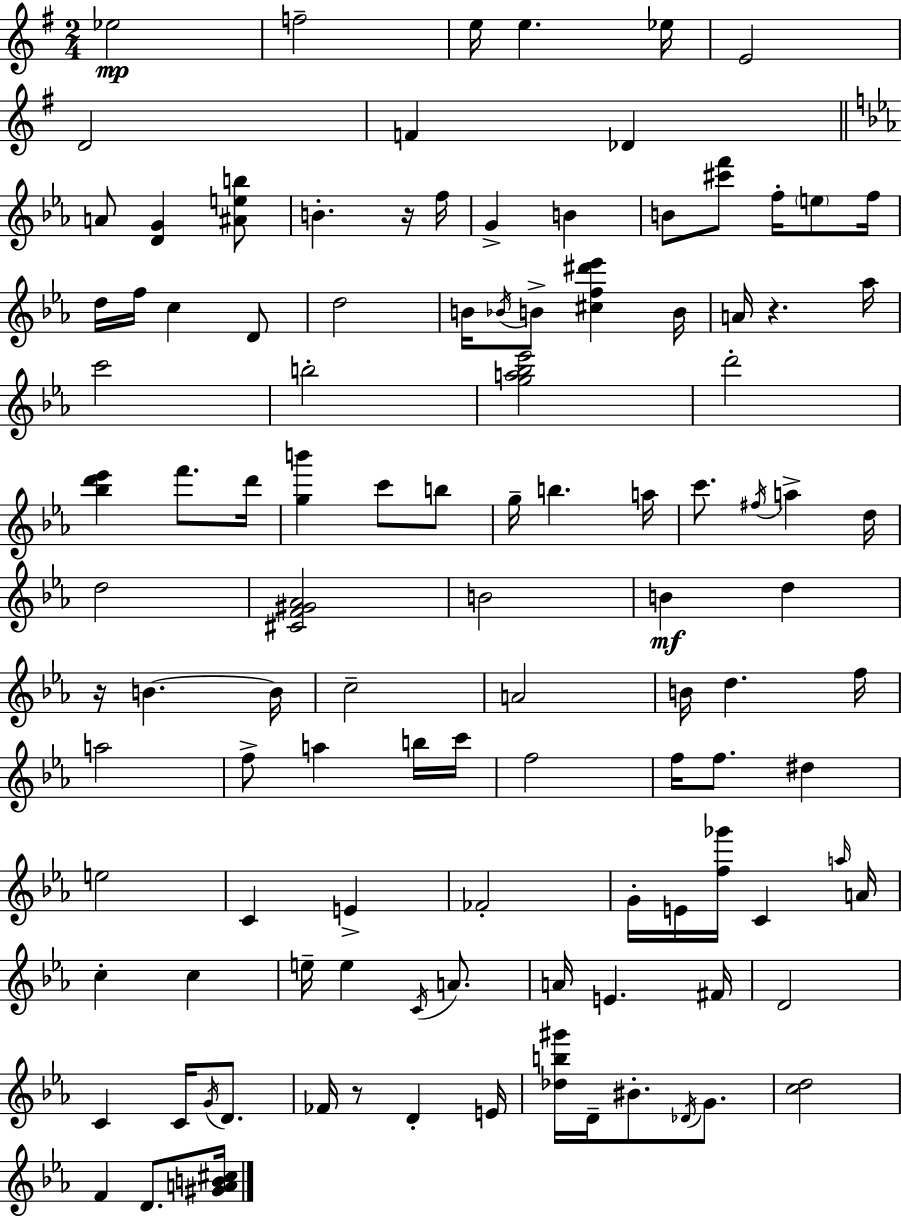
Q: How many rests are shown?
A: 4